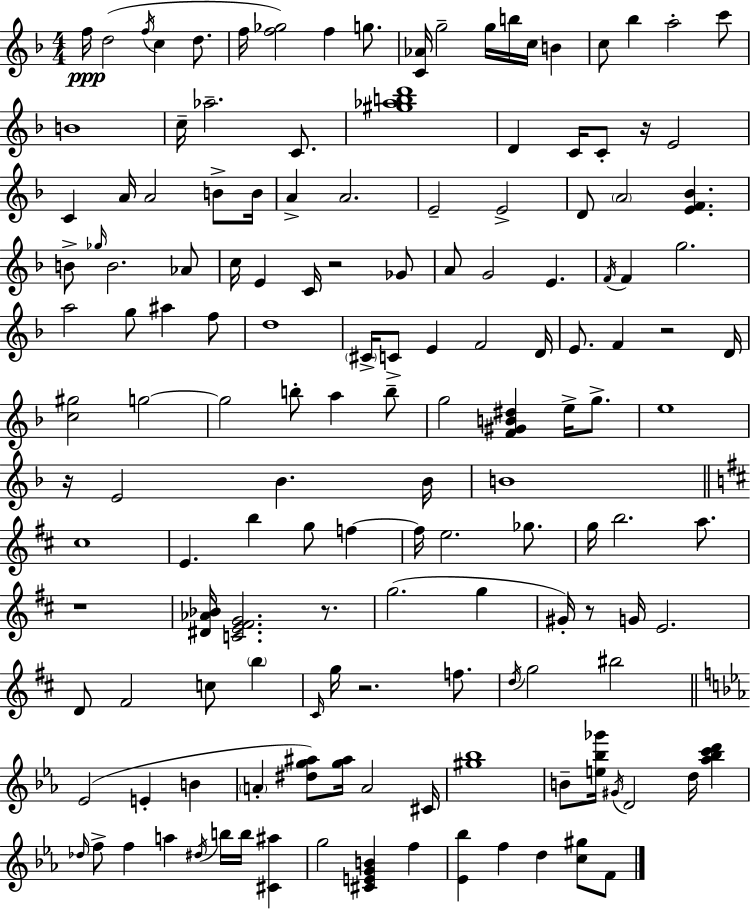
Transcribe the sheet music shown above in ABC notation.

X:1
T:
M:4/4
L:1/8
K:F
!ppp!f/2 (d4 {/f/2} c2 d3/2 | f/2 [f_g]4) f2 =g3/2 | [C_A]/2 !tenuto!g4 g/2 =b/2 c/2 =B2 | c b2 .a4 c' |
=B8 | !tenuto!c/2 !tenuto!_a6 C3/2 | [^g_a=bd']8 | D2 C/2 .C z/2 E4 |
C2 A/2 A4 !accent!=B =B/2 | !accent!A2 A6 | !tenuto!E4 !accent!E4 | D A4 [EFB]3 |
!accent!=B {_g/2} =B6 _A | c/2 E2 C/2 z4 _G | A G4 E3 | {/F/2} F2 g6 |
a4 g ^a2 f | d8 | !accent!^C/2 !accent!=C E2 F4 D/2 | E3/2 F2 z4 D/2 |
[c^g]4 =g4- | g4 .=b a2 !tenuto!=b | g4 [F^G=B^d]2 !accent!e/2 !accent!=g3/2 | e8 |
z/2 E4 B3 B/2 | =B8 ||
K:D
c8 | E3 b2 g =f2- | =f/2 e6 _g3/2 | g/2 b6 a3/2 |
z8 | [^D_A_B]/2 [=CEFG]6 z3/2 | (g6 g2 | .^G/2) z =G/2 E6 |
D F4 =c b2 | {C/2} g/2 z6 =f3/2 | {/d/2} g4 ^b4 ||
K:Eb
(E4 .=E2 =B2 | .=A2 [^dg^a]) [g^a]/2 =A4 ^C/2 | [^gb]8 | !tenuto!=B [=e_b_g']/2 {/^G/2} D4 d/2 [a_bc'd']2 |
{_d/2} !accent!f f2 =a2 {/^d/2} =b/2 =b/2 [^C^a]2 | g4 [^C=EG=B]2 f2 | [Eb]2 f2 d2 [c^g] F |]